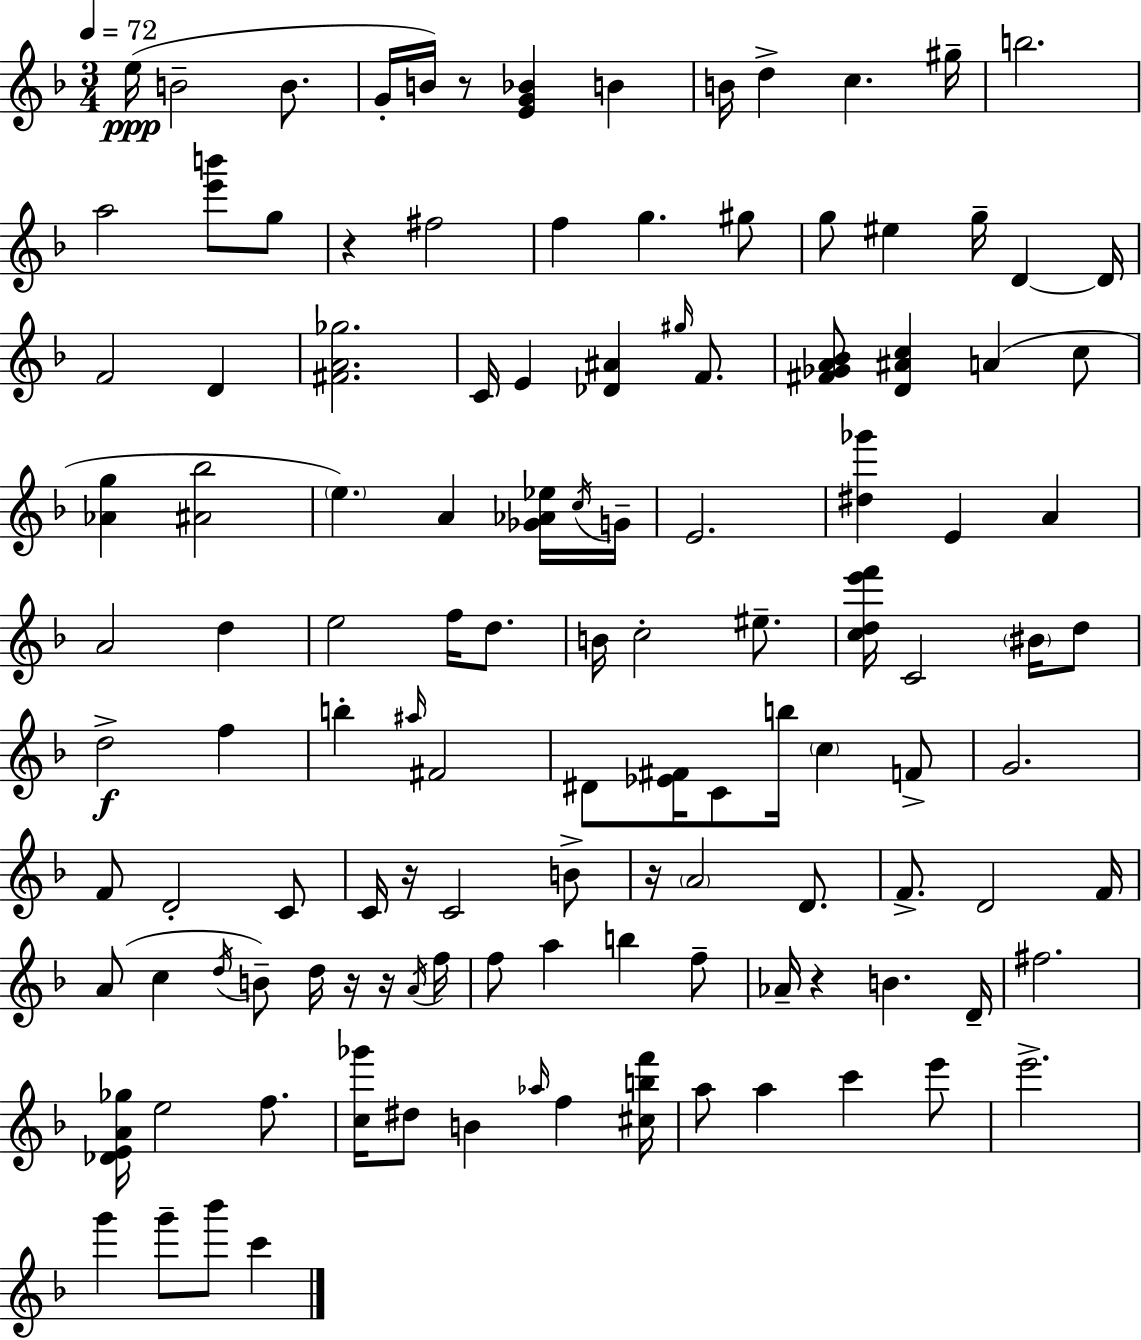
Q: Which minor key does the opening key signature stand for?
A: D minor